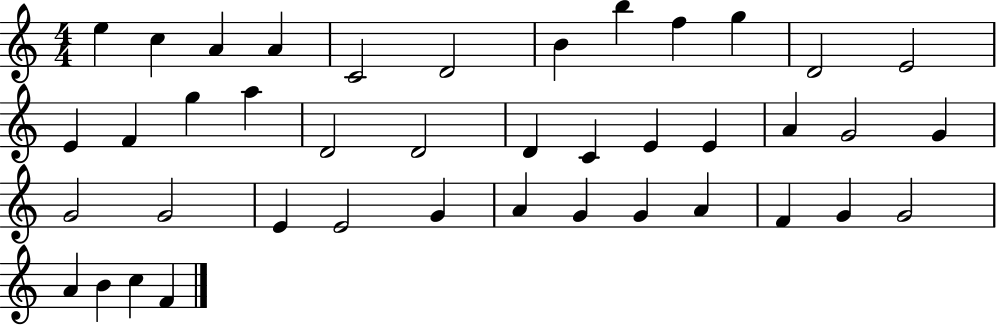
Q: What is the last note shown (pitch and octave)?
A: F4